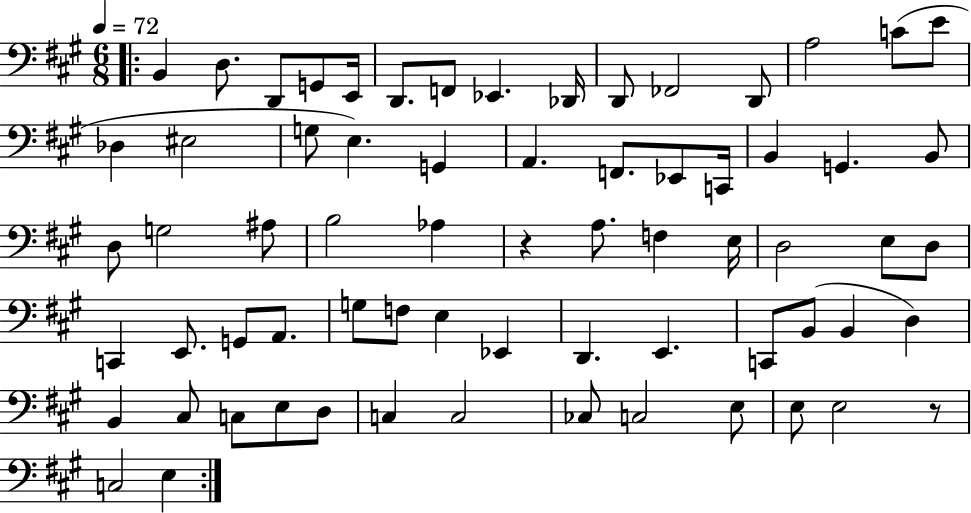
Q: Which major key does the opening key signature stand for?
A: A major